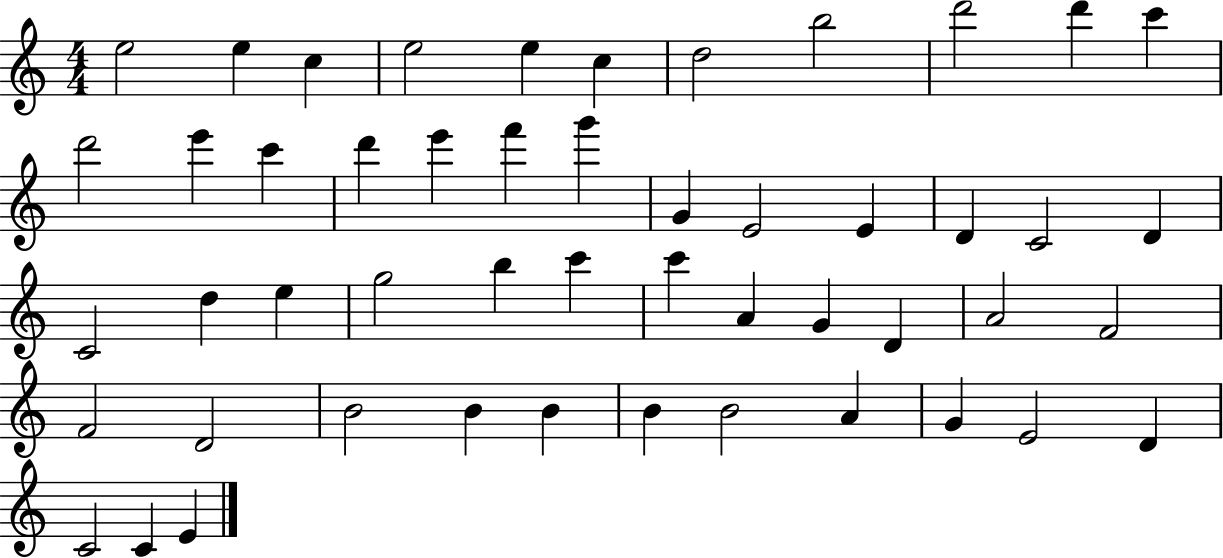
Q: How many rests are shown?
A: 0